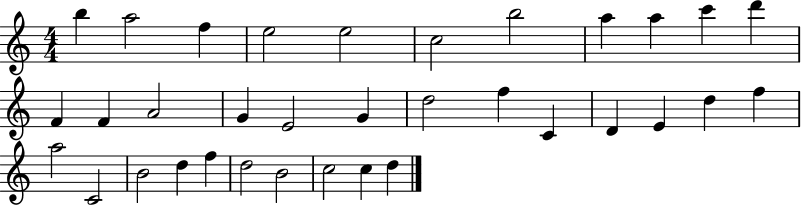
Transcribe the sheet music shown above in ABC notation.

X:1
T:
M:4/4
L:1/8
K:C
b2 a4 f2 | e4 e4 | c4 b4 | a2 a2 c'2 d'2 |
F2 F2 A4 | G2 E4 G2 | d4 f2 C2 | D2 E2 d2 f2 |
a4 C4 | B4 d2 f2 | d4 B4 | c4 c2 d2 |]